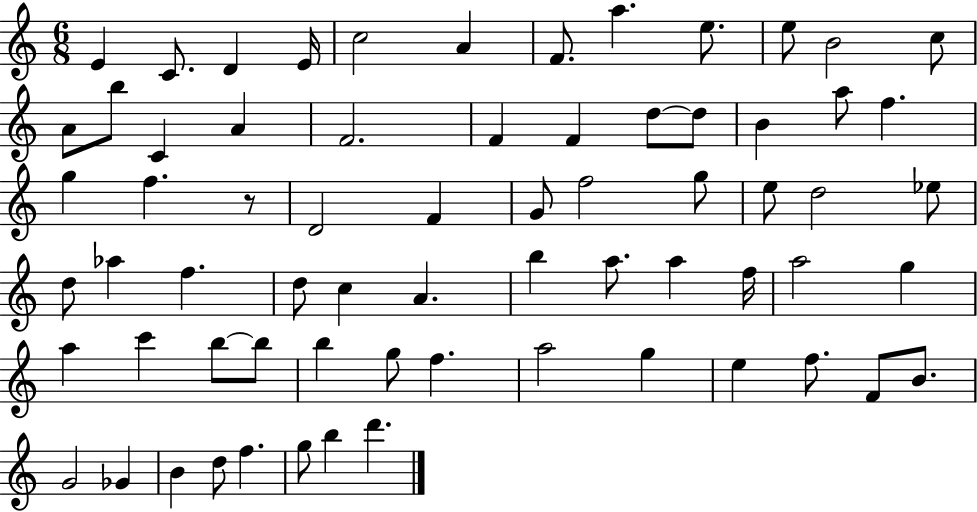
X:1
T:
M:6/8
L:1/8
K:C
E2 C3/2 D2 E/2 | c4 A2 | F3/2 a3 e3/2 | e B4 c |
A b C2 A2 | F6 | F2 F2 d- d | B2 a f3 |
g2 f3 z | D4 F2 | G f4 g | e d4 _e |
d _a2 f3 | d c2 A3 | b2 a3/2 a2 f/2 | a4 g2 |
a2 c'2 b- b | b2 g f3 | a4 g2 | e2 f3/2 F B3/2 |
G4 _G2 | B2 d f3 | g b2 d'3 |]